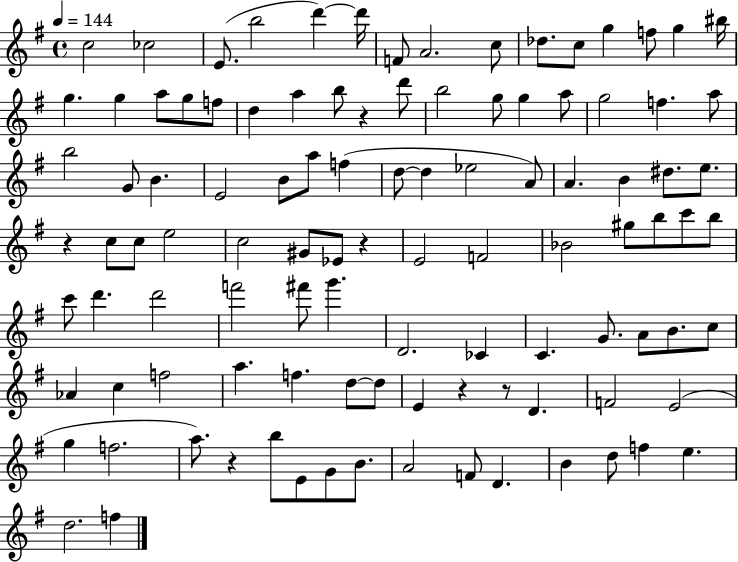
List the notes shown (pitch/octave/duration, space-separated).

C5/h Cb5/h E4/e. B5/h D6/q D6/s F4/e A4/h. C5/e Db5/e. C5/e G5/q F5/e G5/q B#5/s G5/q. G5/q A5/e G5/e F5/e D5/q A5/q B5/e R/q D6/e B5/h G5/e G5/q A5/e G5/h F5/q. A5/e B5/h G4/e B4/q. E4/h B4/e A5/e F5/q D5/e D5/q Eb5/h A4/e A4/q. B4/q D#5/e. E5/e. R/q C5/e C5/e E5/h C5/h G#4/e Eb4/e R/q E4/h F4/h Bb4/h G#5/e B5/e C6/e B5/e C6/e D6/q. D6/h F6/h F#6/e G6/q. D4/h. Cb4/q C4/q. G4/e. A4/e B4/e. C5/e Ab4/q C5/q F5/h A5/q. F5/q. D5/e D5/e E4/q R/q R/e D4/q. F4/h E4/h G5/q F5/h. A5/e. R/q B5/e E4/e G4/e B4/e. A4/h F4/e D4/q. B4/q D5/e F5/q E5/q. D5/h. F5/q